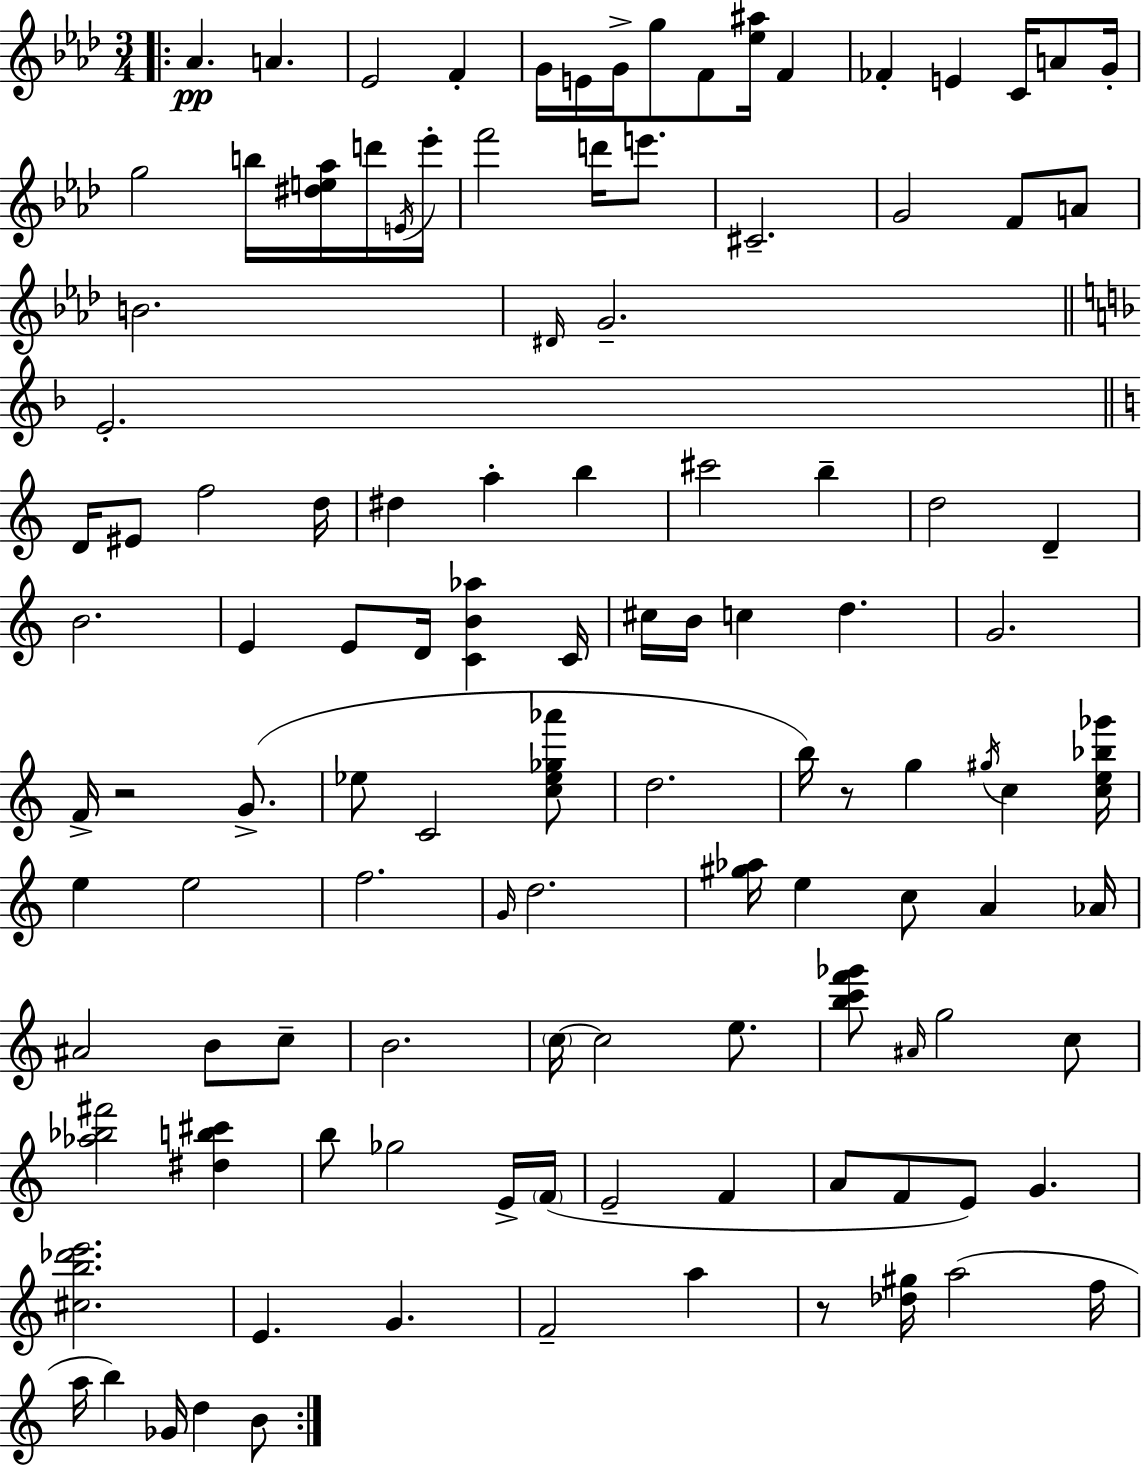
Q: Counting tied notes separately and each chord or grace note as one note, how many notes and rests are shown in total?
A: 115